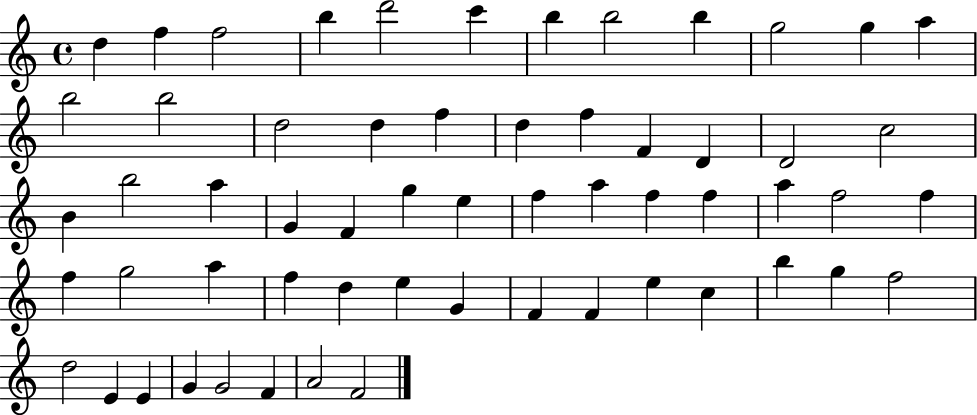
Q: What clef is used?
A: treble